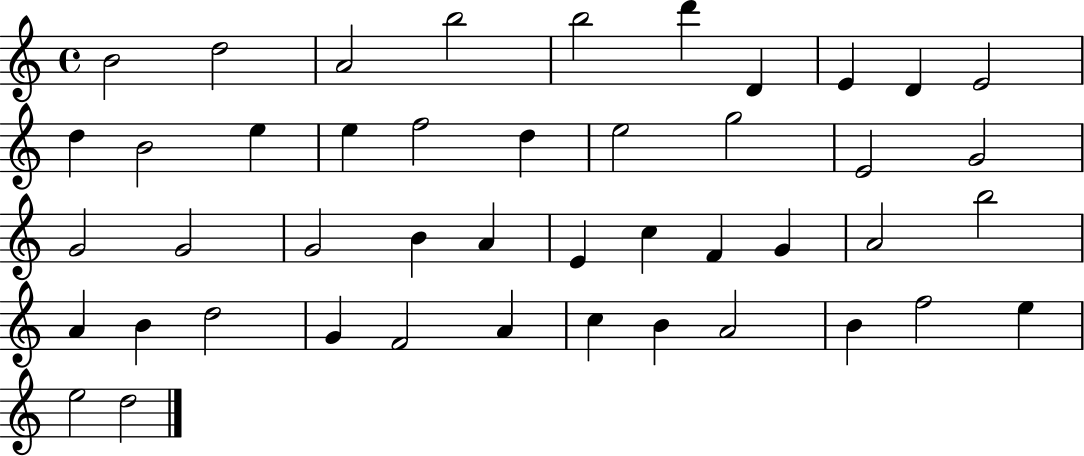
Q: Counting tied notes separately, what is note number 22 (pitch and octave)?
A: G4